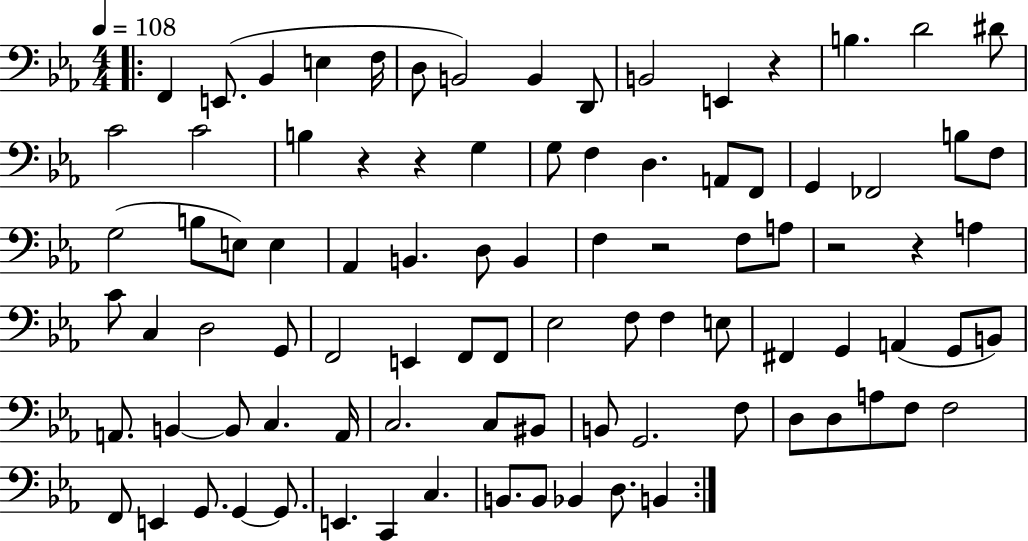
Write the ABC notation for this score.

X:1
T:
M:4/4
L:1/8
Q:1/4=108
K:Eb clef=bass
|: F,,2 (=E,,3/2 B,,2 =E,2 F,/2 | D, =B,,4) =B,,2 D,, | =B,,4 =E,,2 z2 | =B,3 D4 ^D |
C4 C4 | =B,2 z2 z2 G,2 | G, F,2 D,3 =A,, F,, | G,,2 _F,,4 =B, =F, |
(G,4 =B, =E,) =E,2 | A,,2 =B,,3 D, =B,,2 | F,2 z4 F, =A, | z4 z2 =A,2 |
C C,2 D,4 G,, | F,,4 =E,,2 F,, F,, | E,4 F, F,2 =E, | ^F,,2 G,,2 (=A,,2 G,, =B,,) |
=A,,3/2 =B,,2- =B,, C,3 =A,,/2 | C,6 C, ^B,, | =B,, G,,6 F, | D, D, =A, F, F,4 |
F,, =E,,2 G,,3/2 G,,2- G,,3/2 | =E,,3 C,,2 C,3 | =B,,3/2 =B,, _B,,2 D,3/2 =B,,2 :|